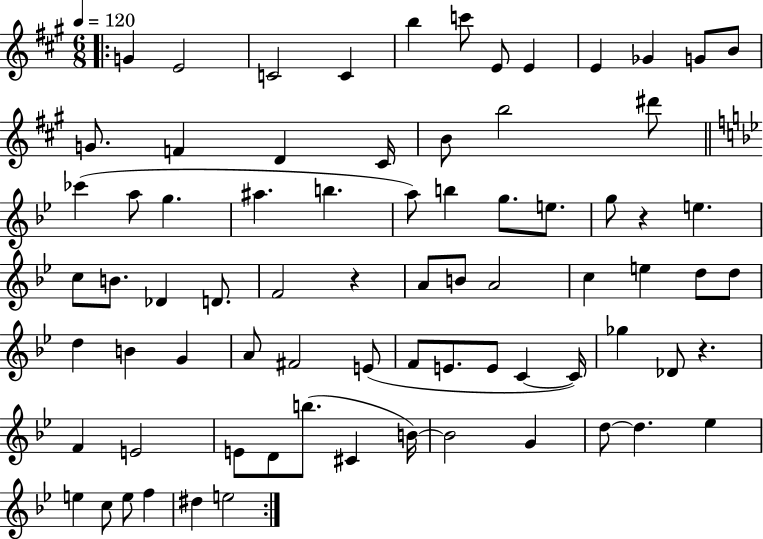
X:1
T:
M:6/8
L:1/8
Q:1/4=120
K:A
|: =G2 E4 | =C4 =C2 | b2 =c' E E2 | E2 _G2 =G B |
=G3/2 =F2 D2 C/2 | B b4 ^d' ||
K:Bb
(_c'2 a g3 | ^a3 =b3 | a) =b2 g3/2 =e3/2 | g z2 =e3 |
c =B3/2 _D2 =D3/2 | F4 z2 | A =B A4 | c2 =e2 d d |
d2 =B2 G2 | A ^F4 (=E | F =E3/2 =E C2- C/2) | _g2 _D z3 |
F2 =E4 | =E D (=b3/2 ^C2 =B/2-) | =B4 G2 | d- d3 e2 |
=e2 c =e f2 | ^d2 =e4 :|